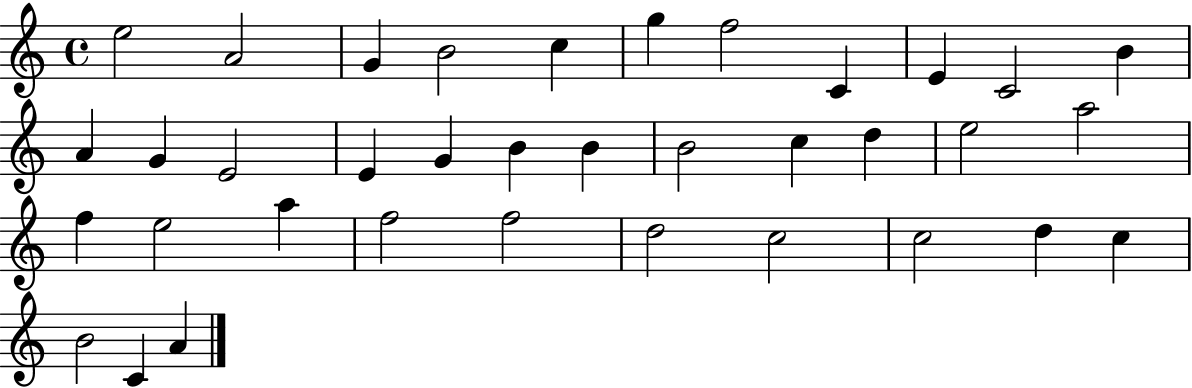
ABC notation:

X:1
T:
M:C
L:1/8
K:C
e4 A4 | G2 B4 c2 | g2 f4 C2 | E2 C4 B2 |
A2 G2 E4 | E2 G2 B2 B2 | B4 c2 d2 | e4 a4 |
f2 e4 a2 | f4 f4 | d4 c4 | c4 d2 c2 |
B4 C2 A2 |]